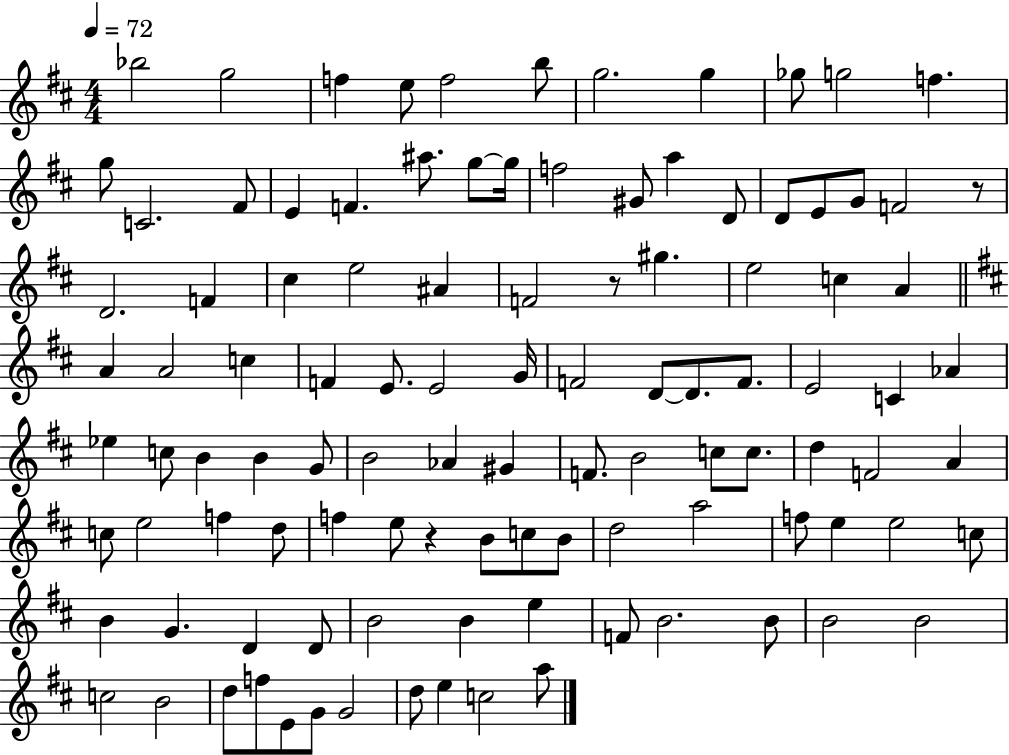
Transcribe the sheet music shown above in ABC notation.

X:1
T:
M:4/4
L:1/8
Q:1/4=72
K:D
_b4 g4 | =f2 e =f4 b | g6 g2 | _g =g4 =f3 |
g =C6 F | E2 =F3 ^a3/2 g- g/2 | =f4 ^G a2 D | D E G =F4 z |
D6 =F2 | c2 e4 ^A2 | =F4 z ^g3 | e4 =c2 A2 ||
K:D
A2 A4 =c2 | =F2 E3/2 E4 G/2 | =F4 D- D3/2 =F3/2 | E4 =C2 _A2 |
_e2 =c B2 B2 G | B4 _A2 ^G2 | =F3/2 B4 =c =c3/2 | d2 =F4 A2 |
=c e4 =f2 d | =f2 e z2 B =c B | d4 a4 | =f e2 e4 =c |
B2 G3 D2 D | B4 B2 e2 | =F B6 B | B4 B4 |
=c4 B4 | d =f E G G4 | d e2 =c4 a |]